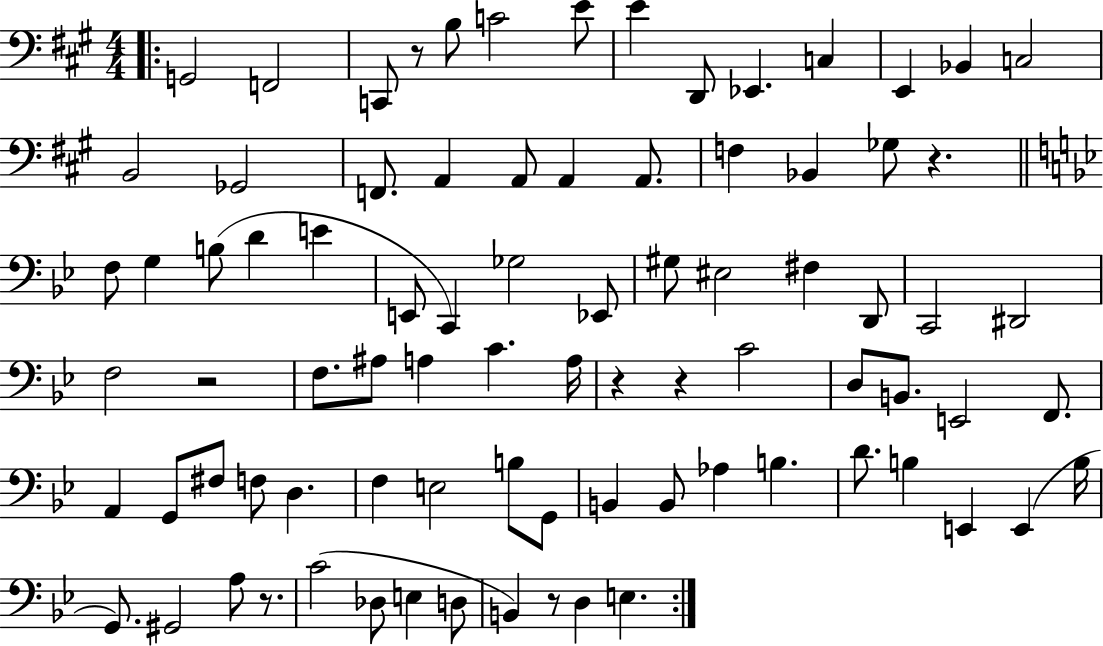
X:1
T:
M:4/4
L:1/8
K:A clef=bass
|: =G,,4 =F,,4 | =C,, z B, =C4 E | E2 D,, _E,,3 =C,2 | E,,2 _B,,2 =C,4 |
B,,4 _G,,4 | =F,,3/2 A,,2 A,, A,,2 A,,3/2 | =F,2 _B,,2 _G, z3 ||
K:Bb clef=bass
F, G,2 (=B, D2 =E2 | =E,, C,,2) _G,4 _E,, | ^G, ^E,4 ^F,2 D,, | C,,4 ^D,,4 |
F,4 z4 | F,3/2 ^A, =A,2 C3 =A,/2 | z2 z2 C4 | D, =B,,3/2 =E,,4 F,,3/2 |
A,,2 G,, ^F, =F, D,3 | F,2 =E,4 =B, G,, | =B,,2 =B,, _A,2 =B,3 | D3/2 =B,2 =E,,2 (=E,,2 =B,/2 |
G,,3/2) ^G,,4 A, z3/2 | (C4 _D, =E,2 =D, | =B,,2) z D,2 =E,3 :|